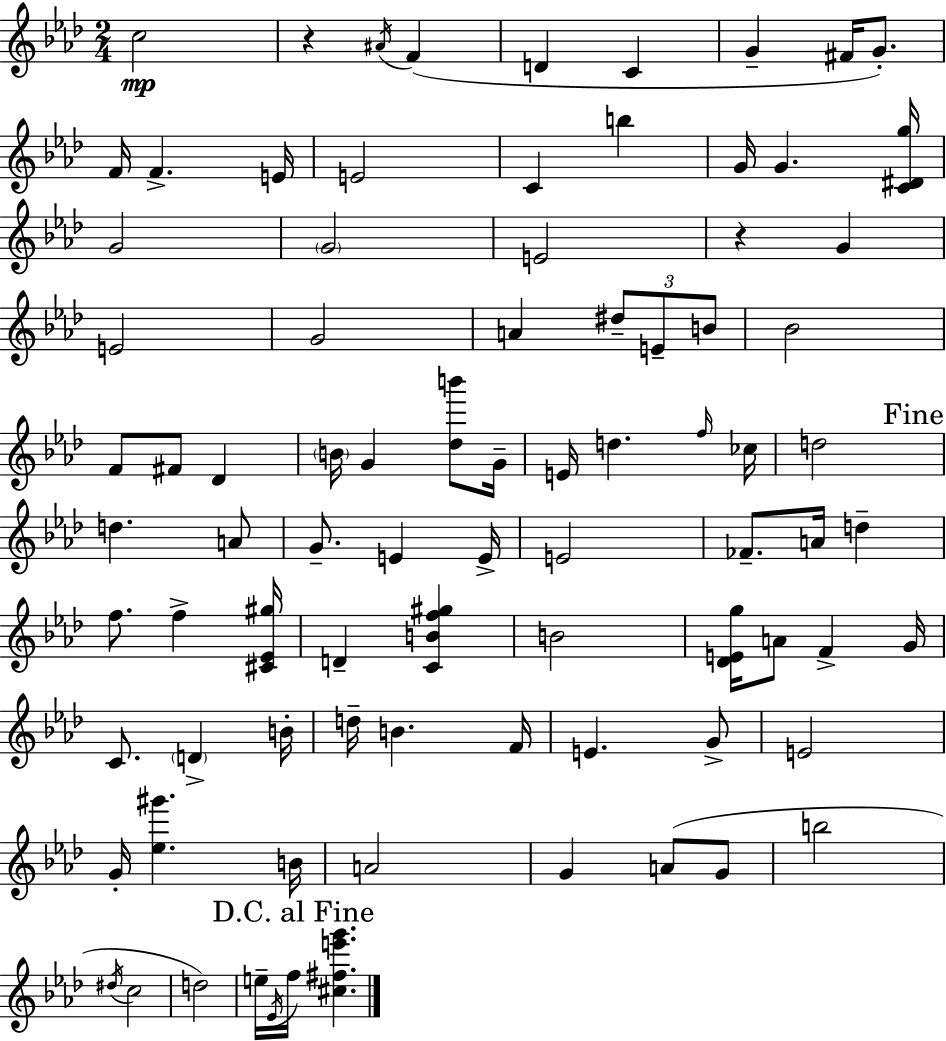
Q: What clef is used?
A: treble